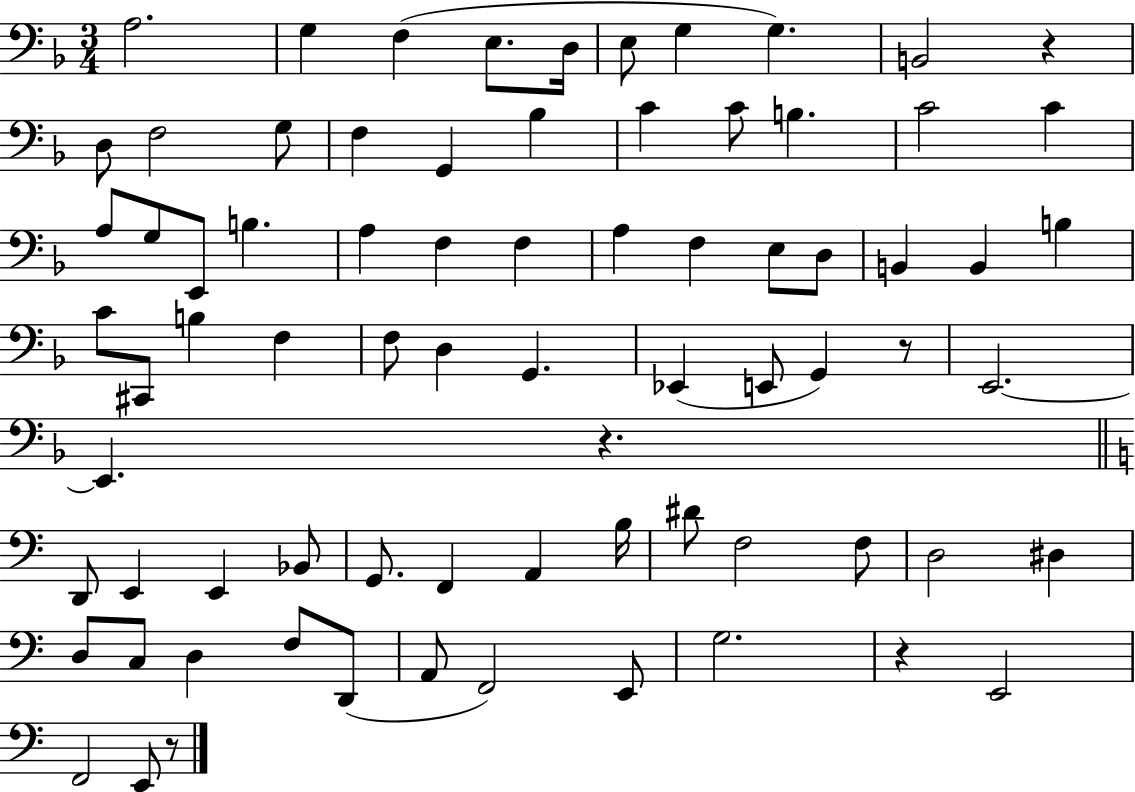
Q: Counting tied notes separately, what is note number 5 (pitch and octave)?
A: D3